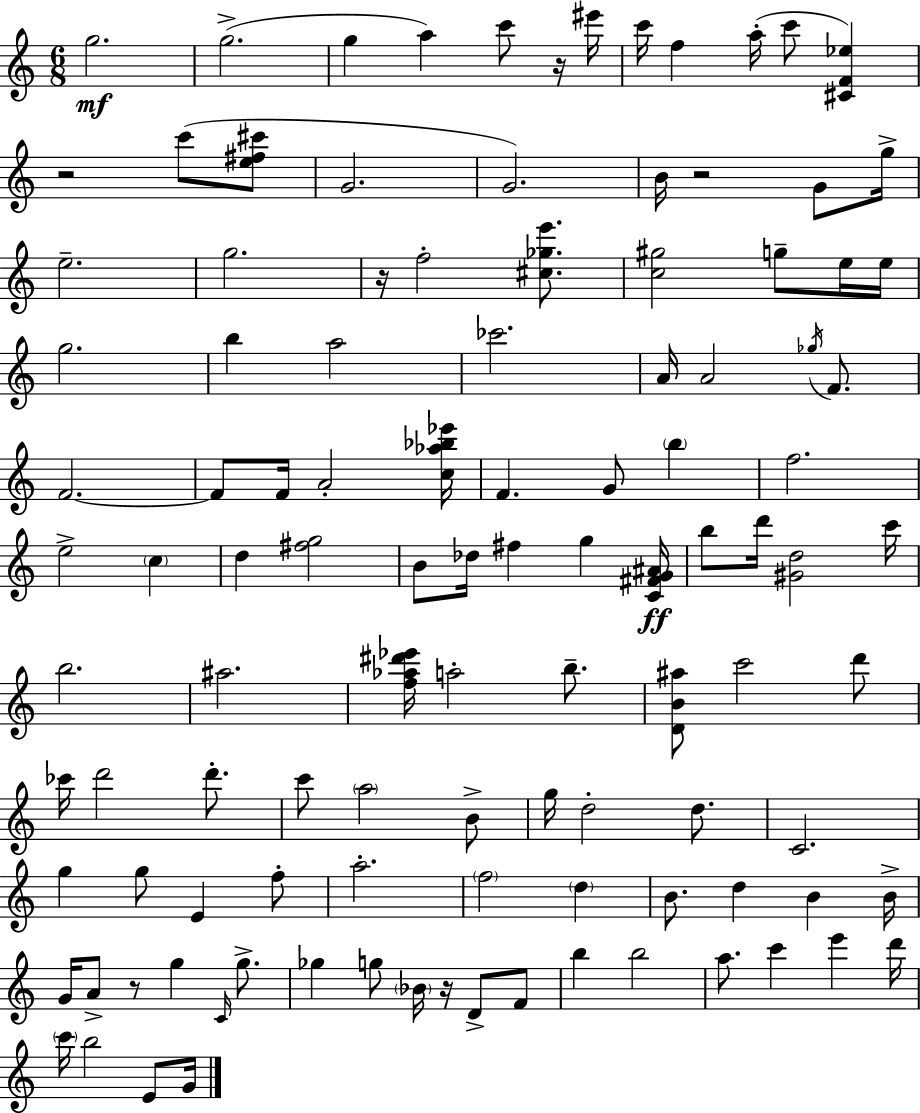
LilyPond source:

{
  \clef treble
  \numericTimeSignature
  \time 6/8
  \key c \major
  g''2.\mf | g''2.->( | g''4 a''4) c'''8 r16 eis'''16 | c'''16 f''4 a''16-.( c'''8 <cis' f' ees''>4) | \break r2 c'''8( <e'' fis'' cis'''>8 | g'2. | g'2.) | b'16 r2 g'8 g''16-> | \break e''2.-- | g''2. | r16 f''2-. <cis'' ges'' e'''>8. | <c'' gis''>2 g''8-- e''16 e''16 | \break g''2. | b''4 a''2 | ces'''2. | a'16 a'2 \acciaccatura { ges''16 } f'8. | \break f'2.~ | f'8 f'16 a'2-. <c'' aes'' bes'' ees'''>16 | f'4. g'8 \parenthesize b''4 | f''2. | \break e''2-> \parenthesize c''4 | d''4 <fis'' g''>2 | b'8 des''16 fis''4 g''4 <c' fis' g' ais'>16\ff | b''8 d'''16 <gis' d''>2 c'''16 | \break b''2. | ais''2. | <f'' aes'' dis''' ees'''>16 a''2-. b''8.-- | <d' b' ais''>8 c'''2 d'''8 | \break ces'''16 d'''2 d'''8.-. | c'''8 \parenthesize a''2 b'8-> | g''16 d''2-. d''8. | c'2. | \break g''4 g''8 e'4 f''8-. | a''2.-. | \parenthesize f''2 \parenthesize d''4 | b'8. d''4 b'4 b'16-> | \break g'16 a'8-> r8 g''4 \grace { c'16 } g''8.-> | ges''4 g''8 \parenthesize bes'16 r16 d'8-> f'8 | b''4 b''2 | a''8. c'''4 e'''4 d'''16 | \break \parenthesize c'''16 b''2 e'8 g'16 | \bar "|."
}